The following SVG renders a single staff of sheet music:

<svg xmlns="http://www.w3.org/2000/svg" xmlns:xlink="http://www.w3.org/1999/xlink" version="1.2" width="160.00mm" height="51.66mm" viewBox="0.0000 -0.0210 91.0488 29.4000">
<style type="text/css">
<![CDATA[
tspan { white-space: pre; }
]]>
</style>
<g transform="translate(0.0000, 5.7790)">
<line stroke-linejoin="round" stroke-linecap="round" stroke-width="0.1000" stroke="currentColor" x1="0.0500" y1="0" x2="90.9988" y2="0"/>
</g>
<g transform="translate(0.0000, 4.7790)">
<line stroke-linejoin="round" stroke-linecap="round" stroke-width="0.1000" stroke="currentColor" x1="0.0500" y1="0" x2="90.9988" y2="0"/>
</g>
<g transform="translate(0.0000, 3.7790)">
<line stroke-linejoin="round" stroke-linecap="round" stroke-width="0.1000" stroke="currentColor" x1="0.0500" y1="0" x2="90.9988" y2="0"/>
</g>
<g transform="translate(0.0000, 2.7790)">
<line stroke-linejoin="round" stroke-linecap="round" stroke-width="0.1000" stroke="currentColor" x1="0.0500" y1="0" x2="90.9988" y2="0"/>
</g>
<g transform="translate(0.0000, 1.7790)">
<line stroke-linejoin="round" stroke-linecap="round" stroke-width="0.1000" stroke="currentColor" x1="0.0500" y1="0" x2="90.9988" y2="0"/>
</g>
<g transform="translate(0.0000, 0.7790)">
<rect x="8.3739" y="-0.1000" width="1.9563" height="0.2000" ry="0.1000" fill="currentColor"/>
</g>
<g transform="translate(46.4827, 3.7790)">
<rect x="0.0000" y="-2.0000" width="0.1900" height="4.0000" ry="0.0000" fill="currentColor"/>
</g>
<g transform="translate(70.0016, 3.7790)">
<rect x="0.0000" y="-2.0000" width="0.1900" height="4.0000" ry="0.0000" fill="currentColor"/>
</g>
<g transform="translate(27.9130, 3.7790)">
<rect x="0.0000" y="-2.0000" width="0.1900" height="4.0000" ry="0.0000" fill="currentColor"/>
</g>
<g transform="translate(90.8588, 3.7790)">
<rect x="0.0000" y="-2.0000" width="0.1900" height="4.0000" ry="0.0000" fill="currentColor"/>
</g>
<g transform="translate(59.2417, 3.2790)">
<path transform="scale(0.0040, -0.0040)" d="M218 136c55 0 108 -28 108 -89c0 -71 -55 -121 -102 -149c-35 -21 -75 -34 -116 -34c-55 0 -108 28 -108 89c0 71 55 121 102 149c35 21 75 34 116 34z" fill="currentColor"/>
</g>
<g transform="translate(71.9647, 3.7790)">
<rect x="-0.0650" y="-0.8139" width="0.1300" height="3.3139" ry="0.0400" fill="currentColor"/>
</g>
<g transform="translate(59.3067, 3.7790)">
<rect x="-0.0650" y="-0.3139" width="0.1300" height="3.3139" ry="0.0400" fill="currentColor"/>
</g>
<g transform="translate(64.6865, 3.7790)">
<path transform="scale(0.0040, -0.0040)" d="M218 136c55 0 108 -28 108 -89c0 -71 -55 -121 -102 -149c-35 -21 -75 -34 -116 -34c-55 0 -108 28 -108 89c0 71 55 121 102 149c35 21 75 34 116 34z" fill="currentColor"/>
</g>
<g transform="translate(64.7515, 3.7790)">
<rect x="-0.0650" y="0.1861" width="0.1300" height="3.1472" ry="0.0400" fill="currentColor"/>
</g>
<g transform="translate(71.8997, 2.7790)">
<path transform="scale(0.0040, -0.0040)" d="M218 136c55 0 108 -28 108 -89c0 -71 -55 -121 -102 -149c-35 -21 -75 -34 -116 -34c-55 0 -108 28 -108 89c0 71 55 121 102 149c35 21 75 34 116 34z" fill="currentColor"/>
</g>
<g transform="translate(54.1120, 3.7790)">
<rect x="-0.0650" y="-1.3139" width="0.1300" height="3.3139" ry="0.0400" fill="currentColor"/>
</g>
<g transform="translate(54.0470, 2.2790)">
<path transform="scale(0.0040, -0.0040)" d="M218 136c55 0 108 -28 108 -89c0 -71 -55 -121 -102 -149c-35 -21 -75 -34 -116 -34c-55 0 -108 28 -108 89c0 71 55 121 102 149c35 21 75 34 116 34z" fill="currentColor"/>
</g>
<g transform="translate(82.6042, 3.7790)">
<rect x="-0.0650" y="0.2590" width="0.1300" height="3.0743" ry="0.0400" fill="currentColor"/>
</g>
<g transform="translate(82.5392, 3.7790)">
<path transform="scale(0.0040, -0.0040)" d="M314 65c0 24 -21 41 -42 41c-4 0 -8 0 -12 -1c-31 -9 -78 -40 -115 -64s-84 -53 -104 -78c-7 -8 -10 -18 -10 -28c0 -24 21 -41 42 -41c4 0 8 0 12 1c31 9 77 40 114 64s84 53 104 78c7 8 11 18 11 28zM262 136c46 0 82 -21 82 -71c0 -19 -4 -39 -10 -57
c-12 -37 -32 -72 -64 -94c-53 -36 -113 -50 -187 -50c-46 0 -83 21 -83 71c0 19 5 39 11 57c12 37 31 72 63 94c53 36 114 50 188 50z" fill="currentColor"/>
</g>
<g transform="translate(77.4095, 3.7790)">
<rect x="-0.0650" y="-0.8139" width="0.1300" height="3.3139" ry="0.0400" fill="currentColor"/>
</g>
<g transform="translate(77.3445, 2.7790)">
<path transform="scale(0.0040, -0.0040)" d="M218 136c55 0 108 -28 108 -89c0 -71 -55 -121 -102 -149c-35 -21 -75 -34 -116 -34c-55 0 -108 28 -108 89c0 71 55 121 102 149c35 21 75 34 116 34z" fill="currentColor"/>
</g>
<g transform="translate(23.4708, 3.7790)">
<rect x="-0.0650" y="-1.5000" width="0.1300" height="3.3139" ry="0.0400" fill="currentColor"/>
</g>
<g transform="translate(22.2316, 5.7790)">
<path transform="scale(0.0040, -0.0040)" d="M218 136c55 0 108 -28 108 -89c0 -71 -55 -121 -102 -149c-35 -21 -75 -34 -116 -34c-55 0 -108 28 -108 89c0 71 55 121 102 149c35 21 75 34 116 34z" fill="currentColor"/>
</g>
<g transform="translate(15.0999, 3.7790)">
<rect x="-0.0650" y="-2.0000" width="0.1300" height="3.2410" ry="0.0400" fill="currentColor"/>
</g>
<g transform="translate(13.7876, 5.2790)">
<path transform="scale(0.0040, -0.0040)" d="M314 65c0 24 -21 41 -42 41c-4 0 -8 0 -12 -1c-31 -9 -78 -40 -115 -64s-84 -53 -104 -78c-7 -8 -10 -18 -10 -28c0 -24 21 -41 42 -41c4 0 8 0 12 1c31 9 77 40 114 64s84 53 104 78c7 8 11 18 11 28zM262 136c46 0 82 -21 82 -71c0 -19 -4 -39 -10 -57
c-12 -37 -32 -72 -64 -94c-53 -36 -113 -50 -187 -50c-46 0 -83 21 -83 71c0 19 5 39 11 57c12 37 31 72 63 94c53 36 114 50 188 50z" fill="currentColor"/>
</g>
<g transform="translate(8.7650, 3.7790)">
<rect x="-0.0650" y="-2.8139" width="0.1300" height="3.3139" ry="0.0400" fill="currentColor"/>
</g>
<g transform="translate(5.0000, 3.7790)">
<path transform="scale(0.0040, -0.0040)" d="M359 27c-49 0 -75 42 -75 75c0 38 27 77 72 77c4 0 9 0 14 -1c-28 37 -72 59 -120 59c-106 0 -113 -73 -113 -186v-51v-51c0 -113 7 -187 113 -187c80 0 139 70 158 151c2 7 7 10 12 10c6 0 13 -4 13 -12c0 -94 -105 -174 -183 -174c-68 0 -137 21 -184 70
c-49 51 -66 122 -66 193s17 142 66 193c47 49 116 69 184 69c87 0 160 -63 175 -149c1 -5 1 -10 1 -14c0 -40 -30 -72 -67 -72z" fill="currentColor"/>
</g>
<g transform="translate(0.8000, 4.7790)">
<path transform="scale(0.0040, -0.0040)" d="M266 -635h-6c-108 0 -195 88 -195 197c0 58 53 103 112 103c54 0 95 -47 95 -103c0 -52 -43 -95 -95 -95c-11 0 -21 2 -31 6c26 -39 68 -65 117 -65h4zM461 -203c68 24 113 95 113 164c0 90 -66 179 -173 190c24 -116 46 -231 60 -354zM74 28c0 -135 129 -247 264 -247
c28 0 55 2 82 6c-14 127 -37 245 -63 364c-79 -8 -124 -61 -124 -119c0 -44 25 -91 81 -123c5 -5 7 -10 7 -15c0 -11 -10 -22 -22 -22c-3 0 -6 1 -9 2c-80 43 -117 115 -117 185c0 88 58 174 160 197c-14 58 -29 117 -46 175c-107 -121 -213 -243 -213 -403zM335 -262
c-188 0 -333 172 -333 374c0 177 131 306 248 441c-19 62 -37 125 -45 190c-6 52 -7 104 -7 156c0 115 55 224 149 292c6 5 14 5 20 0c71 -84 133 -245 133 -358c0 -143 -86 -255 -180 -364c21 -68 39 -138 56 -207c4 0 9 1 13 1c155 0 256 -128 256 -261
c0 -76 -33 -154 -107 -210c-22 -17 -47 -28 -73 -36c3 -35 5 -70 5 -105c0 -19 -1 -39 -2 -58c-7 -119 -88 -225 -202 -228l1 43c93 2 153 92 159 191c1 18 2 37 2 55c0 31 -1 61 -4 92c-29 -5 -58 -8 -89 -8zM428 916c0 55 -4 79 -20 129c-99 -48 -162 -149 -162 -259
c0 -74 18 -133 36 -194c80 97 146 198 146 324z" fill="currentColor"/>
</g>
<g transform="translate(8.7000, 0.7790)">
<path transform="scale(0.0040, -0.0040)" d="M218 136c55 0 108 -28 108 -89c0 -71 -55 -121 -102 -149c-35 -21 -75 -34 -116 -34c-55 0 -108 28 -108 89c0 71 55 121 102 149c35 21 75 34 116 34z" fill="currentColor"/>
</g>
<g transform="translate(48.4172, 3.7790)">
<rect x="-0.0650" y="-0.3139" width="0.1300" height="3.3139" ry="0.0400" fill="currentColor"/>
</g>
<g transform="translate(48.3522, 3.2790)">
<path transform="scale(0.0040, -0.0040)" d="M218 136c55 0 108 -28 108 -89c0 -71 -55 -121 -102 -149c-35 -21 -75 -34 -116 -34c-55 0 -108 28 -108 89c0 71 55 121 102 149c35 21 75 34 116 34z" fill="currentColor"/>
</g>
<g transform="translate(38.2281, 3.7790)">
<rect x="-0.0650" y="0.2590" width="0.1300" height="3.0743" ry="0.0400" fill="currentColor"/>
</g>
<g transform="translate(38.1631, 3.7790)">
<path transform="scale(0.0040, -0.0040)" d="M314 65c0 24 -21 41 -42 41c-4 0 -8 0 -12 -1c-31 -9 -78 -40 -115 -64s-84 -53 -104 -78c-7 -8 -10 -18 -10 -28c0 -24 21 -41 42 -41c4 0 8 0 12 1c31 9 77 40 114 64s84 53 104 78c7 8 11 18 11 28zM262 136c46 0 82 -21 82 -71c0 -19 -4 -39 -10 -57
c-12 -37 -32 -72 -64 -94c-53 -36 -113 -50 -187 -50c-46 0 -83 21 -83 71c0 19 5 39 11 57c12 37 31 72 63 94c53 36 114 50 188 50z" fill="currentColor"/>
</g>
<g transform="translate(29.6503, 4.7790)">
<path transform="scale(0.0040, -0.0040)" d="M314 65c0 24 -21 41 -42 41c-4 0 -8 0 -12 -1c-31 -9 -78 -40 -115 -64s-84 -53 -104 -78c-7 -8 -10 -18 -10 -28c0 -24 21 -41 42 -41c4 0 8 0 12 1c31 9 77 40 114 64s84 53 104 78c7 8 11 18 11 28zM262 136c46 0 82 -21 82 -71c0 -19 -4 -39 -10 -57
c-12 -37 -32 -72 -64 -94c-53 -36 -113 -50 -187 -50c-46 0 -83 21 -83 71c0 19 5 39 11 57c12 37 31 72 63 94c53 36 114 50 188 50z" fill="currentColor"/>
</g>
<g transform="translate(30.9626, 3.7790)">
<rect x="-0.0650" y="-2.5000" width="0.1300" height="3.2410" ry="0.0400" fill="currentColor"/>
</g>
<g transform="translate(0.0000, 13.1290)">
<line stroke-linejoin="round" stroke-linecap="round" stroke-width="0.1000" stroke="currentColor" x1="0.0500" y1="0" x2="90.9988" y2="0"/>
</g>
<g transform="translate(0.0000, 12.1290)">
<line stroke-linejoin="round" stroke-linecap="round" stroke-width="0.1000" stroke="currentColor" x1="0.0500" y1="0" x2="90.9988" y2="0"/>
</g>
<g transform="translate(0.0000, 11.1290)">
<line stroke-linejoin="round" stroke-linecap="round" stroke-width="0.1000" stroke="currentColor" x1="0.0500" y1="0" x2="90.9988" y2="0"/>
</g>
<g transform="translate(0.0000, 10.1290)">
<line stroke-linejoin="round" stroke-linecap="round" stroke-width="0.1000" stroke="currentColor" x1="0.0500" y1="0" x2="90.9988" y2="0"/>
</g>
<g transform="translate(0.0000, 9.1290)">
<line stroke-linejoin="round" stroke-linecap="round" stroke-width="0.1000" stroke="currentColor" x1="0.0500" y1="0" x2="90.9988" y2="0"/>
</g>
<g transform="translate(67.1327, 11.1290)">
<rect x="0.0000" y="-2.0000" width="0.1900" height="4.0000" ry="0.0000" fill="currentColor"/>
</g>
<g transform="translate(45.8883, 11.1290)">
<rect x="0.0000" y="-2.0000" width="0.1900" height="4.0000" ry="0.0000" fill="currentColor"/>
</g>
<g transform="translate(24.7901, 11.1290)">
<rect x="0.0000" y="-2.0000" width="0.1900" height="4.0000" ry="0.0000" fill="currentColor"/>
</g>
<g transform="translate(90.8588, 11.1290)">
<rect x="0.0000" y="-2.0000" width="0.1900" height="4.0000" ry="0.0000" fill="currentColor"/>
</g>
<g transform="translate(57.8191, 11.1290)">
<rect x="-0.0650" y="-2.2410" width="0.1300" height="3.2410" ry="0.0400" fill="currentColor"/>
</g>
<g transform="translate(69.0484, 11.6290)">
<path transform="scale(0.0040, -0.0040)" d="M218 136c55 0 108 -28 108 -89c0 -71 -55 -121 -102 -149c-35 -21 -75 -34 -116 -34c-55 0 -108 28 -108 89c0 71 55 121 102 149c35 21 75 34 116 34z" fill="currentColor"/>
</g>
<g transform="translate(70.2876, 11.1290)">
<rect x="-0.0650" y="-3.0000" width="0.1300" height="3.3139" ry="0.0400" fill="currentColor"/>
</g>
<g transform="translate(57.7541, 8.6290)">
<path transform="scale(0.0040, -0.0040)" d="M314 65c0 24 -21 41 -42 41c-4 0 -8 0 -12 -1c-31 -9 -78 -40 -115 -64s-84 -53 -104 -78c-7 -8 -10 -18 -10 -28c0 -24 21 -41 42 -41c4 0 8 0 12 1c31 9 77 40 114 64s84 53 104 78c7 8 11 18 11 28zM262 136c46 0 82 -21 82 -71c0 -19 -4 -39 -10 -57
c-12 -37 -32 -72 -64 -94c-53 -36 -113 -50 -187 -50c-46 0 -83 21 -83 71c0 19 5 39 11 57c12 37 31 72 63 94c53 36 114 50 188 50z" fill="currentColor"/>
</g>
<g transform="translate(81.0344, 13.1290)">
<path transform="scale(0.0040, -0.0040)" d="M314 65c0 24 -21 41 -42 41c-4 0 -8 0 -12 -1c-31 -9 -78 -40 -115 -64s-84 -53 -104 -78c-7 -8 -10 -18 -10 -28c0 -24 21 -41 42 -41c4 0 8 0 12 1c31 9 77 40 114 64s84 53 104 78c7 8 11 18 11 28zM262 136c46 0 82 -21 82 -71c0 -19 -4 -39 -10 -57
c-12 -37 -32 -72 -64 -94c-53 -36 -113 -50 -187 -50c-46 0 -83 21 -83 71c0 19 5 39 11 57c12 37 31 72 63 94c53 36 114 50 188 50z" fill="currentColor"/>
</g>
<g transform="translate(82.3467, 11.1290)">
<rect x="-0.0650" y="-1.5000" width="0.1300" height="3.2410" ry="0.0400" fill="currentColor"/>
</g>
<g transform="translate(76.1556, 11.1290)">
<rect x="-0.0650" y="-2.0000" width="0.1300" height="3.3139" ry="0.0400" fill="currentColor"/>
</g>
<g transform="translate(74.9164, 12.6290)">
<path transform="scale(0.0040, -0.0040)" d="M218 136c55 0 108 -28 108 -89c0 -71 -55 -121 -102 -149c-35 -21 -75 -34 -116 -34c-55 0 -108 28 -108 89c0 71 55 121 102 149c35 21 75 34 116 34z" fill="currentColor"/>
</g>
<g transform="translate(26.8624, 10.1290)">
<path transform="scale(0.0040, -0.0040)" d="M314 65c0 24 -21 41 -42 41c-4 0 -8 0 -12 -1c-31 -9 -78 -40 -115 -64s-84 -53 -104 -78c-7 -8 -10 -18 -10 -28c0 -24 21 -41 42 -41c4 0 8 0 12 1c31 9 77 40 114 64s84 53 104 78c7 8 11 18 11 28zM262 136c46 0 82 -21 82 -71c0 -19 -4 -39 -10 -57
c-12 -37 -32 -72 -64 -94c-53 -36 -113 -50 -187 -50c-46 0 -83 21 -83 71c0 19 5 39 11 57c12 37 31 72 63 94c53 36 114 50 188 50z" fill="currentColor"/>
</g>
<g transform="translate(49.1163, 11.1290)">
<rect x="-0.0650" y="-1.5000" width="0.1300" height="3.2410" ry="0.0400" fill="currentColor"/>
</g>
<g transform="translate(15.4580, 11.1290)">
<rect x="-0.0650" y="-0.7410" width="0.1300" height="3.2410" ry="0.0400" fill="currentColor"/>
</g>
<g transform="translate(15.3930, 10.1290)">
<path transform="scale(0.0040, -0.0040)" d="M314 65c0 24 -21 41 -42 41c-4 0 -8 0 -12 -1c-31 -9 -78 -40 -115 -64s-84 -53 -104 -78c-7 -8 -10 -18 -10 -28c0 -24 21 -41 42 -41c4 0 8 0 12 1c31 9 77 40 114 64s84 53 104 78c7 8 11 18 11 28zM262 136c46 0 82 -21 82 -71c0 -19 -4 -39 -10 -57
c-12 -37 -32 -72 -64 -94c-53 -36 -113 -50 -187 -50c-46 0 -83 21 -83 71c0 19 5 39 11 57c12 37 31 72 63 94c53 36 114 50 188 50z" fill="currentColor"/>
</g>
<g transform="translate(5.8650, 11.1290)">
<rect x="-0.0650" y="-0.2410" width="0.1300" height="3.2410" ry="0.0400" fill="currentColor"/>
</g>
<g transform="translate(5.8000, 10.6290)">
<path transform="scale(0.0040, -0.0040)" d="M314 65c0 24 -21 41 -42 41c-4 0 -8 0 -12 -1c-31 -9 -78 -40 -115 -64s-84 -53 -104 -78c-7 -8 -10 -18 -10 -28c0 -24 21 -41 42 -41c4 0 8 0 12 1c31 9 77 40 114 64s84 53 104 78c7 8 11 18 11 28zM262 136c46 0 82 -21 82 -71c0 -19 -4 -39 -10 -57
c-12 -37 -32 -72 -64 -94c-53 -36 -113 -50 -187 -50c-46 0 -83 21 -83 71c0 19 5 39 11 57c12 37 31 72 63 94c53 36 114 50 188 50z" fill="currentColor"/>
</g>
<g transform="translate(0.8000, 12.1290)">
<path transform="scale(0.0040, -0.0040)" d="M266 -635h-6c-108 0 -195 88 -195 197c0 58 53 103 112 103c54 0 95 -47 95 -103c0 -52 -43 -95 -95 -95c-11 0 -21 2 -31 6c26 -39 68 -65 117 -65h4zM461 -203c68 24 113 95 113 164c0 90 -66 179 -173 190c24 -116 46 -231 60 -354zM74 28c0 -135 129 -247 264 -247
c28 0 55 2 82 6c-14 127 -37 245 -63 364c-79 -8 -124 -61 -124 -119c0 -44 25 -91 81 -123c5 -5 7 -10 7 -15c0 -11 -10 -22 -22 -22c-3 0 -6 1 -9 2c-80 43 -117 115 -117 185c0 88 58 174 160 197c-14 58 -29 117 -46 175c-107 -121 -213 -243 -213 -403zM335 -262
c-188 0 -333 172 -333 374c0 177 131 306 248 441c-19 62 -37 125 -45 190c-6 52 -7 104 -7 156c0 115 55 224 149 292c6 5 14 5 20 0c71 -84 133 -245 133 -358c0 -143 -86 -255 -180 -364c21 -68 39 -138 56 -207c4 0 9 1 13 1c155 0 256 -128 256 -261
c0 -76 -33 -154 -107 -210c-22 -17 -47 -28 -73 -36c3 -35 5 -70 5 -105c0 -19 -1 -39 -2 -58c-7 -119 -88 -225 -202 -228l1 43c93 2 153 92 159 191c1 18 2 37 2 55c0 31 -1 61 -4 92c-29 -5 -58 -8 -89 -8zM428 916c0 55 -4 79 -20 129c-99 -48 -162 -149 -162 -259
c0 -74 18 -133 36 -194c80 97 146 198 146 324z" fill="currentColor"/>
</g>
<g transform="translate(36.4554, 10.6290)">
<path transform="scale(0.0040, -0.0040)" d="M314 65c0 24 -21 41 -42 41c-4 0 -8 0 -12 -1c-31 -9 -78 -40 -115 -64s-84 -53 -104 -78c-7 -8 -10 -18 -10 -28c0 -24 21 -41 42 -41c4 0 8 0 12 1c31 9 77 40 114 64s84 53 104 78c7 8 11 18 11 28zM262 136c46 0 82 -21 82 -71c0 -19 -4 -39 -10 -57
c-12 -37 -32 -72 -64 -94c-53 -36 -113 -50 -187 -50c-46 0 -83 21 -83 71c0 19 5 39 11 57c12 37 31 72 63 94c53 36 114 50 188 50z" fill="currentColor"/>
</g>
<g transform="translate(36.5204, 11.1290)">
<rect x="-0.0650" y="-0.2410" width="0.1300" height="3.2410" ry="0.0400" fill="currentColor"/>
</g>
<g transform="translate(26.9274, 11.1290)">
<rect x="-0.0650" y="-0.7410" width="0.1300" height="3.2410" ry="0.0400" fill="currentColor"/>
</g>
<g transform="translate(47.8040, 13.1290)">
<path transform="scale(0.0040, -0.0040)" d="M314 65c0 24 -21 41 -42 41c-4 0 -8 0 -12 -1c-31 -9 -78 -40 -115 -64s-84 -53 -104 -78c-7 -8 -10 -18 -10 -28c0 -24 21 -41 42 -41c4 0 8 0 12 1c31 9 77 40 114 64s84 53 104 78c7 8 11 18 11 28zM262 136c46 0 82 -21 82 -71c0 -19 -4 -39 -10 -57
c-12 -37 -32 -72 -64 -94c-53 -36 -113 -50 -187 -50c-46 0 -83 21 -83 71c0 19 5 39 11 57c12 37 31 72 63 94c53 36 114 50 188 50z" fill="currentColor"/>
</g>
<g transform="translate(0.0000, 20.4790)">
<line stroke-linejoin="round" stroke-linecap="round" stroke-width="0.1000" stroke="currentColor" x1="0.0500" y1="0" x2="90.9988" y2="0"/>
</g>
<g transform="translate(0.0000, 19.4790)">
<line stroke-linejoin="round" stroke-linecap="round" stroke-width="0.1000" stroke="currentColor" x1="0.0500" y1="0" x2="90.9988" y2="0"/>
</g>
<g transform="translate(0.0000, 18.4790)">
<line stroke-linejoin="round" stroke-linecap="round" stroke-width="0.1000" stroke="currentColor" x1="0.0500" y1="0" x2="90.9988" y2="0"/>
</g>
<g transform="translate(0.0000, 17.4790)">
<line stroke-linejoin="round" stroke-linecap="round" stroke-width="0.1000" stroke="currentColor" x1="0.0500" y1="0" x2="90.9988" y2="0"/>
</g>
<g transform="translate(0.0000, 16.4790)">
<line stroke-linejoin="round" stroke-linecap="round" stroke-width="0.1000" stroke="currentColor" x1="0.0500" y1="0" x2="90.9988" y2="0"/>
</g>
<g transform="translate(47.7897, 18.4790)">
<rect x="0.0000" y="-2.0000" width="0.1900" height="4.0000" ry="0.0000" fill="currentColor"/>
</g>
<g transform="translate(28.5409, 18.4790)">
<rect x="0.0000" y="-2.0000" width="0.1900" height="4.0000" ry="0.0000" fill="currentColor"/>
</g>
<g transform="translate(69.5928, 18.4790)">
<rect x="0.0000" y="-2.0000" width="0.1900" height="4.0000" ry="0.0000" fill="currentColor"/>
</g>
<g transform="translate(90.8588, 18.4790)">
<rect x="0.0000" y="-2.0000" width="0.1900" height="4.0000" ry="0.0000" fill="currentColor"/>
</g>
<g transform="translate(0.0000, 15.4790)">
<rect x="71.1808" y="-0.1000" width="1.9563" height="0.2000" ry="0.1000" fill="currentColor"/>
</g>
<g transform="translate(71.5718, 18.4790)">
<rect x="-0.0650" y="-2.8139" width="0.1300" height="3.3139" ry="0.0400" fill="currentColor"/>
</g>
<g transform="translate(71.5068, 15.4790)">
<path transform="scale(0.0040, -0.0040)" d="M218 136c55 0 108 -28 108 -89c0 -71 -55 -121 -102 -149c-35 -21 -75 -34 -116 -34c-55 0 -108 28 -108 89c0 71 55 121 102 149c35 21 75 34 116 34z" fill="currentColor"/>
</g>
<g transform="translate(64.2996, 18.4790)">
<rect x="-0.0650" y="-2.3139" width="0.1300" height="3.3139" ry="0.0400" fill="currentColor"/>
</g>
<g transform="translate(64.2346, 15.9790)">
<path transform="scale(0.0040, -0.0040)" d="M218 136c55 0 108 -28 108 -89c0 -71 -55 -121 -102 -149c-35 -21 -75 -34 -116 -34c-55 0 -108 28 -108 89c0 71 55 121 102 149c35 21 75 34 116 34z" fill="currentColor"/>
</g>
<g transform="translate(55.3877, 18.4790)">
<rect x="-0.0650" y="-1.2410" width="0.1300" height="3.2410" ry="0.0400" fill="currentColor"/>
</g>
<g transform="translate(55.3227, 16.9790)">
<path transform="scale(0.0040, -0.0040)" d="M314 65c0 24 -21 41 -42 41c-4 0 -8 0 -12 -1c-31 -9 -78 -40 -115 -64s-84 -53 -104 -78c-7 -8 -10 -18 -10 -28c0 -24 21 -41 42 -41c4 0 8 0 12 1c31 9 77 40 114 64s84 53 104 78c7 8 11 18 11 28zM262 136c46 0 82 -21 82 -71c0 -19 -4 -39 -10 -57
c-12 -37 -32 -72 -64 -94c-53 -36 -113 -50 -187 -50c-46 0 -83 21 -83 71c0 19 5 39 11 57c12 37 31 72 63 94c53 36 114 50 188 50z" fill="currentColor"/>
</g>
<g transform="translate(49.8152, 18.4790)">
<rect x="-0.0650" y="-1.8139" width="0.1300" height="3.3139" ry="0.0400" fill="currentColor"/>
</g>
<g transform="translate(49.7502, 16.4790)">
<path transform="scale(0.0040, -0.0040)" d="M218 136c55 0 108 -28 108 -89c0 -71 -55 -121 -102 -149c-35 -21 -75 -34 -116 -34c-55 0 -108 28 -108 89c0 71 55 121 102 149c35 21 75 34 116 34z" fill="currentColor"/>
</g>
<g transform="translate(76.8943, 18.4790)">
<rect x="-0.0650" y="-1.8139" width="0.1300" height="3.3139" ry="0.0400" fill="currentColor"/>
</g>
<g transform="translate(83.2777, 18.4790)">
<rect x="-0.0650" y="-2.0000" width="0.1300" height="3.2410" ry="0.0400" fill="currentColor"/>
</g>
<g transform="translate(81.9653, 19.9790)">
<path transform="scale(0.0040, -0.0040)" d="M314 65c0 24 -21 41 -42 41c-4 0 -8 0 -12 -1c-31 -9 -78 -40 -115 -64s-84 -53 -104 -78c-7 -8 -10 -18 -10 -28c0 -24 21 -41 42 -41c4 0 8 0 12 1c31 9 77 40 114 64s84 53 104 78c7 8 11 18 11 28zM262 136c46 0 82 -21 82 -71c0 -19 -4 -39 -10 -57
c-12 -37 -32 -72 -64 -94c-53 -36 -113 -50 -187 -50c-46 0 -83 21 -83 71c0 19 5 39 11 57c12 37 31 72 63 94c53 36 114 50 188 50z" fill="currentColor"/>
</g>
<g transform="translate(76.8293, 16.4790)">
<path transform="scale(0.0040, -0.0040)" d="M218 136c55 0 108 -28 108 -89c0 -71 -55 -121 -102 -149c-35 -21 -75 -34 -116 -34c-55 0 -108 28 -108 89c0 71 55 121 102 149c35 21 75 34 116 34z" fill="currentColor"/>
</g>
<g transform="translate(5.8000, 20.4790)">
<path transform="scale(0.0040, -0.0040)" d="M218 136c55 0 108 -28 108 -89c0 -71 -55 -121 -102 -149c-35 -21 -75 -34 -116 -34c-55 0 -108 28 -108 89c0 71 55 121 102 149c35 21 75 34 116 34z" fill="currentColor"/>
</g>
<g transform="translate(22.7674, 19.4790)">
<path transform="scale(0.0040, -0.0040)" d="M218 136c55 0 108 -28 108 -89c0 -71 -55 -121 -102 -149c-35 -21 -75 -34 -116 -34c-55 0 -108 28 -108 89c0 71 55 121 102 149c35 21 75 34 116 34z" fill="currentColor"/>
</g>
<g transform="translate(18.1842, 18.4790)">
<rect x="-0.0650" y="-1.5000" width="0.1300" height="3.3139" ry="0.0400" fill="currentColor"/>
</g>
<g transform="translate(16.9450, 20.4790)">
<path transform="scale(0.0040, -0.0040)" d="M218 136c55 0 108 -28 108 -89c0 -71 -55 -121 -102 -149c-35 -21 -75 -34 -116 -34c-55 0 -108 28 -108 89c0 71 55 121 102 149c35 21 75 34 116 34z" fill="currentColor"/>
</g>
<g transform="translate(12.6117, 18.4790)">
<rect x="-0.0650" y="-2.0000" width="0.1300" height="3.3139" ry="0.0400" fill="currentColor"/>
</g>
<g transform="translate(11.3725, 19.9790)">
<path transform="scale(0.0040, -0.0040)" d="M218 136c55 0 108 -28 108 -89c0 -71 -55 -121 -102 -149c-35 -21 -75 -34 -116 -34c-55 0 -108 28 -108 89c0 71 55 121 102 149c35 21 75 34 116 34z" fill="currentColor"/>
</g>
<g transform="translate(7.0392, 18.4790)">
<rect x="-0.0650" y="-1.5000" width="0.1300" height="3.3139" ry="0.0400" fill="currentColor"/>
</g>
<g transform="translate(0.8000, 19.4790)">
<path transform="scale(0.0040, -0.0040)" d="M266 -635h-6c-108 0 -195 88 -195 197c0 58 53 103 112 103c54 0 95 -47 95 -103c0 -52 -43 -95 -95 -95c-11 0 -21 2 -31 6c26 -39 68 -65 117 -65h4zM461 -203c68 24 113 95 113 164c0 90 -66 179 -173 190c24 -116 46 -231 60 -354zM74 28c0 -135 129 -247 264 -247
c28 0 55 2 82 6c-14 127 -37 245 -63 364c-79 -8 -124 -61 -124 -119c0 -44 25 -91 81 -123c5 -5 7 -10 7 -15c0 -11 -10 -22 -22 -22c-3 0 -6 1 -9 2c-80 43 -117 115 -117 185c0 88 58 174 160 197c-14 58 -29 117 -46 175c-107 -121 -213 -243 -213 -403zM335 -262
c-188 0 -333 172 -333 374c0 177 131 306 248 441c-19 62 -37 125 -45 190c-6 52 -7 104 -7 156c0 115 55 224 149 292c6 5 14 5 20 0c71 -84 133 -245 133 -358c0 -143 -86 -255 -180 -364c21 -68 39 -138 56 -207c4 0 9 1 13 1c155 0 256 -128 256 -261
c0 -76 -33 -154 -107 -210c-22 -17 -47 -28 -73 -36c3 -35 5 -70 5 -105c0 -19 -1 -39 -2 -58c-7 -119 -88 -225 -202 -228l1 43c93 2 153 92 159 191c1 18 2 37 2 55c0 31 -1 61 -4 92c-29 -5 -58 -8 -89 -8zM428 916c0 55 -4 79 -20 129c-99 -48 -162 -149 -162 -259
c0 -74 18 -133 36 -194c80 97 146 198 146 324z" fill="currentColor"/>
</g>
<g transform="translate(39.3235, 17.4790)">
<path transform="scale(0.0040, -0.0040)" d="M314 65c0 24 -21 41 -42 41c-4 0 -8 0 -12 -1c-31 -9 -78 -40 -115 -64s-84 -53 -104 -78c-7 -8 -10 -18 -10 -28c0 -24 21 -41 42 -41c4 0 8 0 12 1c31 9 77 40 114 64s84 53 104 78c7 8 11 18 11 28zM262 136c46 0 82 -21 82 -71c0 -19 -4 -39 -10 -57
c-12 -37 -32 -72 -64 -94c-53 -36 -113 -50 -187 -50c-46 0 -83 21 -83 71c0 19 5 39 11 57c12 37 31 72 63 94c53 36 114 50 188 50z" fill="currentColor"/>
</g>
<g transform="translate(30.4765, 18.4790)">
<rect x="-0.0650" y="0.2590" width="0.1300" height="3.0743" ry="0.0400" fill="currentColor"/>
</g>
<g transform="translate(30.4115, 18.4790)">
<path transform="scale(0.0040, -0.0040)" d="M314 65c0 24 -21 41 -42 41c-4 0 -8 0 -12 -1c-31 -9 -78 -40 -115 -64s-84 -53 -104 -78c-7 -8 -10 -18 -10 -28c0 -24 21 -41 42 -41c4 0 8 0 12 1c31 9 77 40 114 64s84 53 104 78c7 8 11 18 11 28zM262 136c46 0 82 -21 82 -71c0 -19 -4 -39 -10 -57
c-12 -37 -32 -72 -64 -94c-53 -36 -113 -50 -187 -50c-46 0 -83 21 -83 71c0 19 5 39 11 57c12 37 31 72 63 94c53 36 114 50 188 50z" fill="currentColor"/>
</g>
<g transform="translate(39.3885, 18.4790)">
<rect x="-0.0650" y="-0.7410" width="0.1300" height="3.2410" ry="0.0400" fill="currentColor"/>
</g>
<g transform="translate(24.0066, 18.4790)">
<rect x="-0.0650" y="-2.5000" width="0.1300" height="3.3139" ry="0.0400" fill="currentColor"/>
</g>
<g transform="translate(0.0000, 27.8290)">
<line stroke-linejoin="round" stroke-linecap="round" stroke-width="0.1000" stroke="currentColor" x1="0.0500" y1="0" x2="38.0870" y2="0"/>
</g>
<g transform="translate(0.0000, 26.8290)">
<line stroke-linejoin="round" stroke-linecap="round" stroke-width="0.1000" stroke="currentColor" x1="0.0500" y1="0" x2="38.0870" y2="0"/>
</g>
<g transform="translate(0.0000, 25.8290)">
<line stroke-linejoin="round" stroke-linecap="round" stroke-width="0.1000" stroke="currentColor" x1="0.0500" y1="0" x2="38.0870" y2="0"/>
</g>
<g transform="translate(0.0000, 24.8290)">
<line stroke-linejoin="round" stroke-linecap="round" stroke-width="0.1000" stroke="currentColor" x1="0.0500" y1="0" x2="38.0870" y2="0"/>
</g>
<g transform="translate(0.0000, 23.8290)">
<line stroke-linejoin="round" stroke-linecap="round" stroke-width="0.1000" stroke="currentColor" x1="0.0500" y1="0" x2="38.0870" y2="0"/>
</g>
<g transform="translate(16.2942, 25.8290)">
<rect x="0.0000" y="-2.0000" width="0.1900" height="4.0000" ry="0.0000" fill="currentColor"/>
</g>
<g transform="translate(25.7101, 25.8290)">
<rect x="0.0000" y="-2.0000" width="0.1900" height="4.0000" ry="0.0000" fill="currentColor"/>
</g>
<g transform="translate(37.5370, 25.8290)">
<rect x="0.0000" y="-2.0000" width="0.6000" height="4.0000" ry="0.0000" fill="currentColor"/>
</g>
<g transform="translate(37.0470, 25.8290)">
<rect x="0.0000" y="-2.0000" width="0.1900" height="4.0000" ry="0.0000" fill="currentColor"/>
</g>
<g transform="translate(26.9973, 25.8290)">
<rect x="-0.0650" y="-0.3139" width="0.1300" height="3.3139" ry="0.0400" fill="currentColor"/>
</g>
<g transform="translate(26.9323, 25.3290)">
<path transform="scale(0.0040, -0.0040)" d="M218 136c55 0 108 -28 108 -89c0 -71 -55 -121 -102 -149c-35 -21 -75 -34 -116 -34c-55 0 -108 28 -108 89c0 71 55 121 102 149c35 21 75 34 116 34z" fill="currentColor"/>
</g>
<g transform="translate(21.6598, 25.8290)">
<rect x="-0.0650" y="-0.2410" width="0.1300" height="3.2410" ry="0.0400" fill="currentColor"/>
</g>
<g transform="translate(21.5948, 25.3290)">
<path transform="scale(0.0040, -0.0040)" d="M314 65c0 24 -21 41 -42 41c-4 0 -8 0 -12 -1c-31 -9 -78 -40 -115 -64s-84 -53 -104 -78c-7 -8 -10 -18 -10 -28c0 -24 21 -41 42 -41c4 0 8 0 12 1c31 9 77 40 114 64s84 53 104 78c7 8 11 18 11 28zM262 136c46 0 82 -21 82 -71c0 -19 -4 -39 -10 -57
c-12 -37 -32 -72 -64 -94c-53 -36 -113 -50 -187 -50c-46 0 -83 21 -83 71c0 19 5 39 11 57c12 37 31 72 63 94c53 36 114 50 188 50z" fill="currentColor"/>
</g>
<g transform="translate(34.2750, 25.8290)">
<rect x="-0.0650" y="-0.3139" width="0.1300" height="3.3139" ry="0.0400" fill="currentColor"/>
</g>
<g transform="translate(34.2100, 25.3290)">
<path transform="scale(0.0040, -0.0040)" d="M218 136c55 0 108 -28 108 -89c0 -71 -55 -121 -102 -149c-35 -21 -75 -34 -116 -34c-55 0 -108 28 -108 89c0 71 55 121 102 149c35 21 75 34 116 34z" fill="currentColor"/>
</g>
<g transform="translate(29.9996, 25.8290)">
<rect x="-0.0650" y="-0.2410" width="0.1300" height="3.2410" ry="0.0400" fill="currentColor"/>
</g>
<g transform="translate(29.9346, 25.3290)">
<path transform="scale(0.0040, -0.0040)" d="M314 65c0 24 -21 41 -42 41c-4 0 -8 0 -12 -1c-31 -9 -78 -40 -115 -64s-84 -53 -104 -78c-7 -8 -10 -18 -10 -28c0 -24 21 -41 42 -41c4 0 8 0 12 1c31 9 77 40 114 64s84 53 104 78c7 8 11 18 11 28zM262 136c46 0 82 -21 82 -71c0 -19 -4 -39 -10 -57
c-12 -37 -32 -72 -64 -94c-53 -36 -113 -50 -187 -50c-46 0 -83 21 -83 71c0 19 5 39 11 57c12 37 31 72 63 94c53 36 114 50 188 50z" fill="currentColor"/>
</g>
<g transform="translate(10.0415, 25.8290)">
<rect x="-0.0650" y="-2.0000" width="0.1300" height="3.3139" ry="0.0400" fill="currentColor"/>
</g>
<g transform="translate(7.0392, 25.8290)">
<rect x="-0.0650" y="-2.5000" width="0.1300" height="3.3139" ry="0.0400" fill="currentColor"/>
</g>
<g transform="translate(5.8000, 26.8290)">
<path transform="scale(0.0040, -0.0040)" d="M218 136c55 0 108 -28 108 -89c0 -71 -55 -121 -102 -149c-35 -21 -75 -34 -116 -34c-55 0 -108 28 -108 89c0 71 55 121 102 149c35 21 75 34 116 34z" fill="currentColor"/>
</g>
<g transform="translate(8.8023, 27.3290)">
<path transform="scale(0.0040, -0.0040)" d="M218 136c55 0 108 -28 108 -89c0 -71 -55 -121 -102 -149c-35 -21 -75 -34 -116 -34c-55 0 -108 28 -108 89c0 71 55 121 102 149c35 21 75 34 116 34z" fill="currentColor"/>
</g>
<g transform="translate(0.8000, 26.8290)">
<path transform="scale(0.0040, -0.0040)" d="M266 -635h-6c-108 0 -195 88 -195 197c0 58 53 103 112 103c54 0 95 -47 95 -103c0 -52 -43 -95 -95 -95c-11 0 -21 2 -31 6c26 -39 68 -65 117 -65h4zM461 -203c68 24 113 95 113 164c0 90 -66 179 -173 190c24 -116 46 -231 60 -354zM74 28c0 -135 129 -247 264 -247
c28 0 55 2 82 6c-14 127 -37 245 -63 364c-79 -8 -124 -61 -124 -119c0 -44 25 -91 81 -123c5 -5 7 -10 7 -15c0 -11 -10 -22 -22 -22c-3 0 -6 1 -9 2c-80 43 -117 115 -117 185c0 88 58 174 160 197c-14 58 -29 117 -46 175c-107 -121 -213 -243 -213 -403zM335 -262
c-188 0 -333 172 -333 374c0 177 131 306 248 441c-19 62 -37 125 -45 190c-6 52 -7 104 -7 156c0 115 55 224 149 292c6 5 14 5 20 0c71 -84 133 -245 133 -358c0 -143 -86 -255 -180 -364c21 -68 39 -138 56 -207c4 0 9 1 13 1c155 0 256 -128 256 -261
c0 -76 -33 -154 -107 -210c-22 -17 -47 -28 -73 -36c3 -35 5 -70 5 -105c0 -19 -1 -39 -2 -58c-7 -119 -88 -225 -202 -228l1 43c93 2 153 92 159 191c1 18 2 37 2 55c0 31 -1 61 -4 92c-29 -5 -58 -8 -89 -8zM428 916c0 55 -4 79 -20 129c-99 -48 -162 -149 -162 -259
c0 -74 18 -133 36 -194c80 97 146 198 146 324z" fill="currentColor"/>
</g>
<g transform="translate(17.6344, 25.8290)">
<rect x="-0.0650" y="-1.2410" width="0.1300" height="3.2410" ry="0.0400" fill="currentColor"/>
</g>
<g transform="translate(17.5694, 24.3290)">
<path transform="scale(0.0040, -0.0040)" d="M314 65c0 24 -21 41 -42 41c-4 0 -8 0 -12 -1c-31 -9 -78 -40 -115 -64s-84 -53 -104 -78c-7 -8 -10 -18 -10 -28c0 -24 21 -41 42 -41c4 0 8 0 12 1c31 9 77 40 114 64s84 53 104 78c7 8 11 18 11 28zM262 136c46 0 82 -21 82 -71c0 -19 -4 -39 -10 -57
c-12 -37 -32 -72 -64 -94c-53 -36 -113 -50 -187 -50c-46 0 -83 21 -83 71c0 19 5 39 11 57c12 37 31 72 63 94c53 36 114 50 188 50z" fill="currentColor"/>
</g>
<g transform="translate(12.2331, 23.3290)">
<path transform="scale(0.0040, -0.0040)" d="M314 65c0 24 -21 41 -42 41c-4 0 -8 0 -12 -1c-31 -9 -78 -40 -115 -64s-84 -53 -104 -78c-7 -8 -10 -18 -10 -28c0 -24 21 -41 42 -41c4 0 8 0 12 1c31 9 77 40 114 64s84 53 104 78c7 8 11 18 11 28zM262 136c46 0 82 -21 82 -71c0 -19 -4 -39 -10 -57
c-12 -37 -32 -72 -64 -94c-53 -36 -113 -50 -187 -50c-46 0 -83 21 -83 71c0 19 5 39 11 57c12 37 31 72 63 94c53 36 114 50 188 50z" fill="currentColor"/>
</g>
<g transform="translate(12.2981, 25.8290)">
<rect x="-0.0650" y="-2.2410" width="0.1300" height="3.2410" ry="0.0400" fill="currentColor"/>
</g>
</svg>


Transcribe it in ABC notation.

X:1
T:
M:C
L:1/8
K:C
a2 F4 E2 | G4 B4 | c2 e2 c2 B2 | d2 d2 B4 |
c4 d4 | d4 c4 | E4 g4 | A2 F2 E4 |
E2 F2 E2 G2 | B4 d4 | f2 e4 g2 | a2 f2 F4 |
G2 F2 g4 | e4 c4 | c2 c4 c2 |]